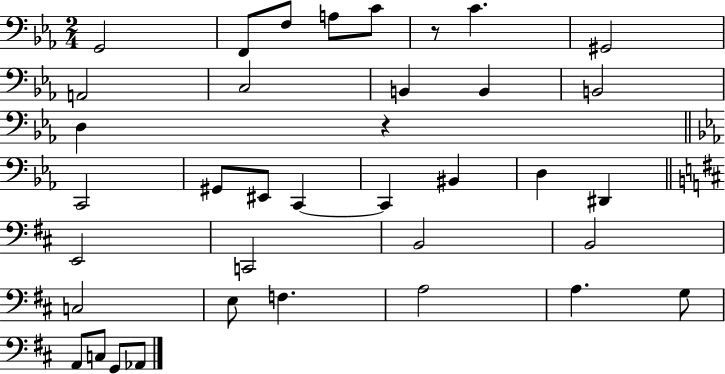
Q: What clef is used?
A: bass